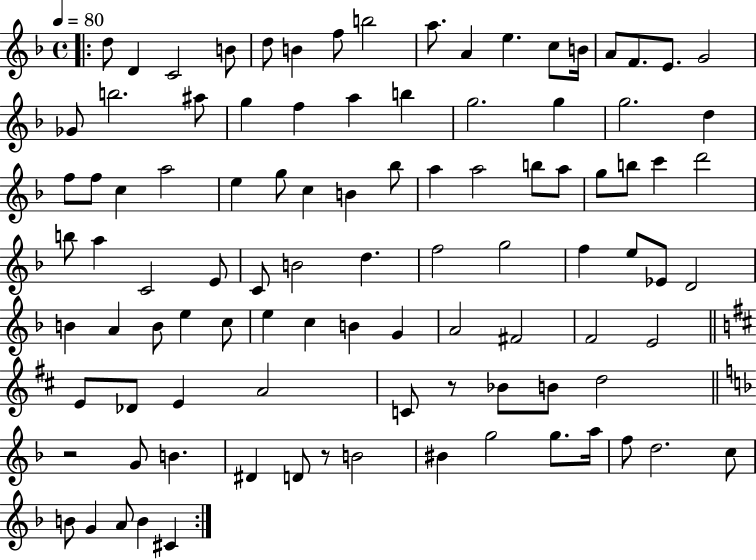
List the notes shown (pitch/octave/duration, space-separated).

D5/e D4/q C4/h B4/e D5/e B4/q F5/e B5/h A5/e. A4/q E5/q. C5/e B4/s A4/e F4/e. E4/e. G4/h Gb4/e B5/h. A#5/e G5/q F5/q A5/q B5/q G5/h. G5/q G5/h. D5/q F5/e F5/e C5/q A5/h E5/q G5/e C5/q B4/q Bb5/e A5/q A5/h B5/e A5/e G5/e B5/e C6/q D6/h B5/e A5/q C4/h E4/e C4/e B4/h D5/q. F5/h G5/h F5/q E5/e Eb4/e D4/h B4/q A4/q B4/e E5/q C5/e E5/q C5/q B4/q G4/q A4/h F#4/h F4/h E4/h E4/e Db4/e E4/q A4/h C4/e R/e Bb4/e B4/e D5/h R/h G4/e B4/q. D#4/q D4/e R/e B4/h B#4/q G5/h G5/e. A5/s F5/e D5/h. C5/e B4/e G4/q A4/e B4/q C#4/q